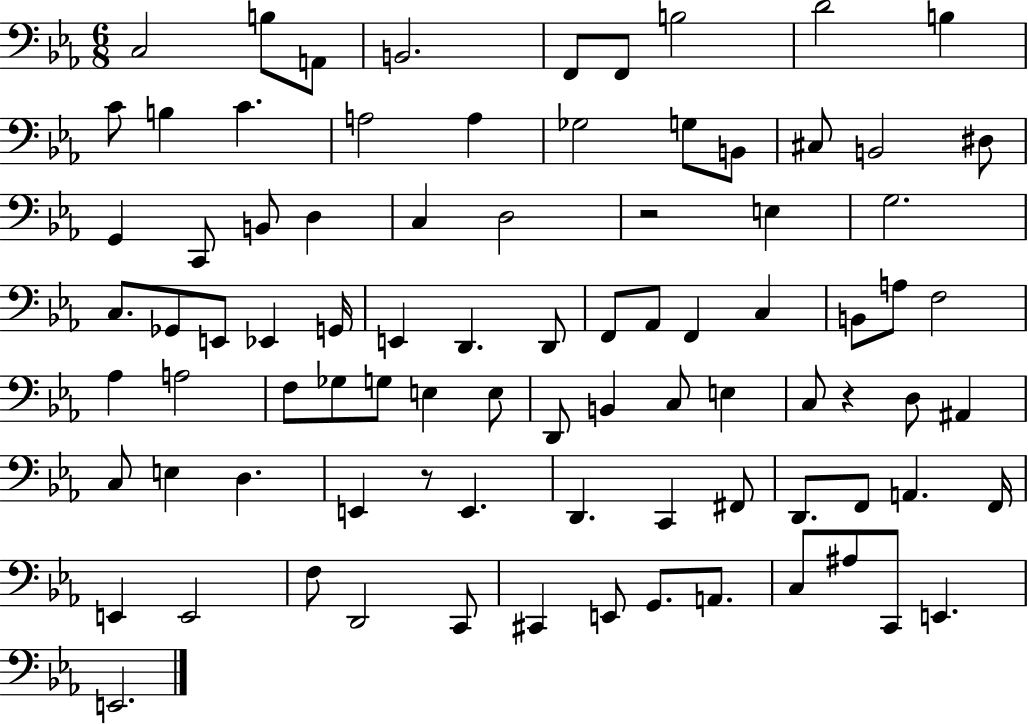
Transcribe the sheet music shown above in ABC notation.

X:1
T:
M:6/8
L:1/8
K:Eb clef=bass
C,4 =B, =A,, | =B,,6 | F,, F,, =B,4 | D4 =B,2 |
C =B,2 C3 | =A,4 =A,2 | _G,4 =G, =B,, | ^C, =B,,4 ^D, |
G,,2 C,, =B,, D,2 | C,2 D,4 | z4 =E,2 | G,6 |
C,3/2 _G,, =E,, _E,,2 =G,,/2 | =E,,2 D,,3 D,, | F,, A,, F,,2 C,2 | =B,, =A, F,4 |
A,2 =A,4 | F, _G, =G, =E,2 =E, | D,, =B,,2 C, =E,2 | C, z2 D, ^A,,2 |
C, =E,2 D,3 | =E,,2 z =E,,3 | D,,3 C,,2 ^F,, | D,,3/2 F,, =A,,3 F,,/2 |
=E,,2 =E,,4 | F, D,,4 C,, | ^C,,2 =E,, G,,3/2 =A,,3/2 | C, ^A, C,, =E,,3 |
=E,,6 |]